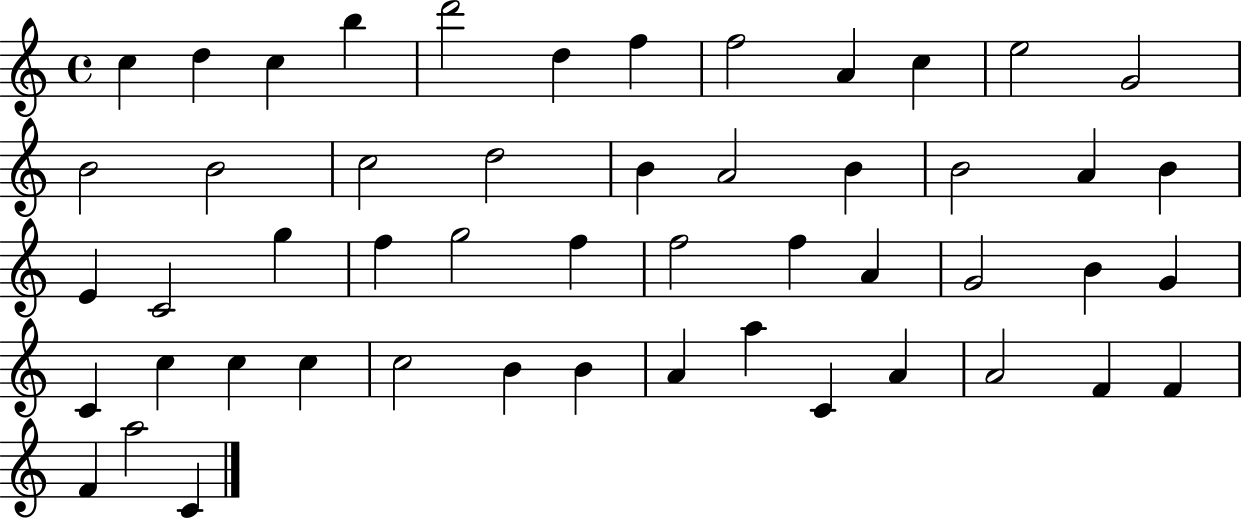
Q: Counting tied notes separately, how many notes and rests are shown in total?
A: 51